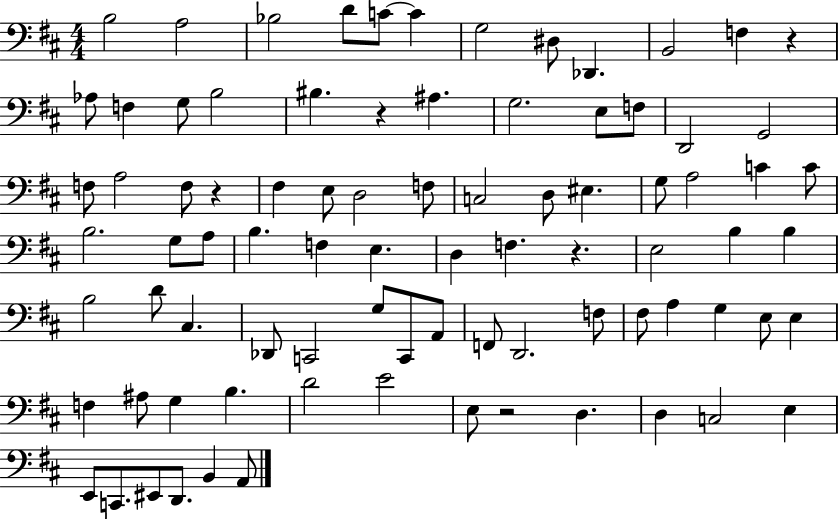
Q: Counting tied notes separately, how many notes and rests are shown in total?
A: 85